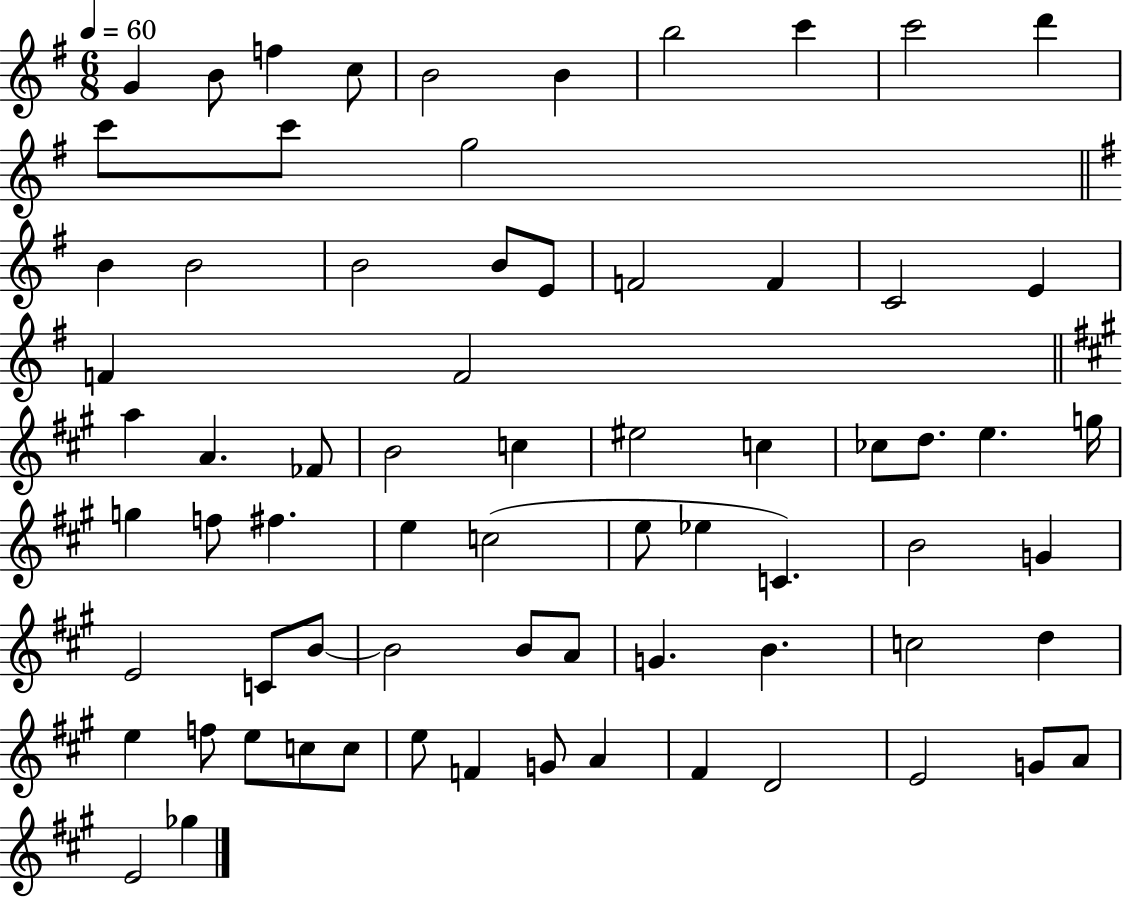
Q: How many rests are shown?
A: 0